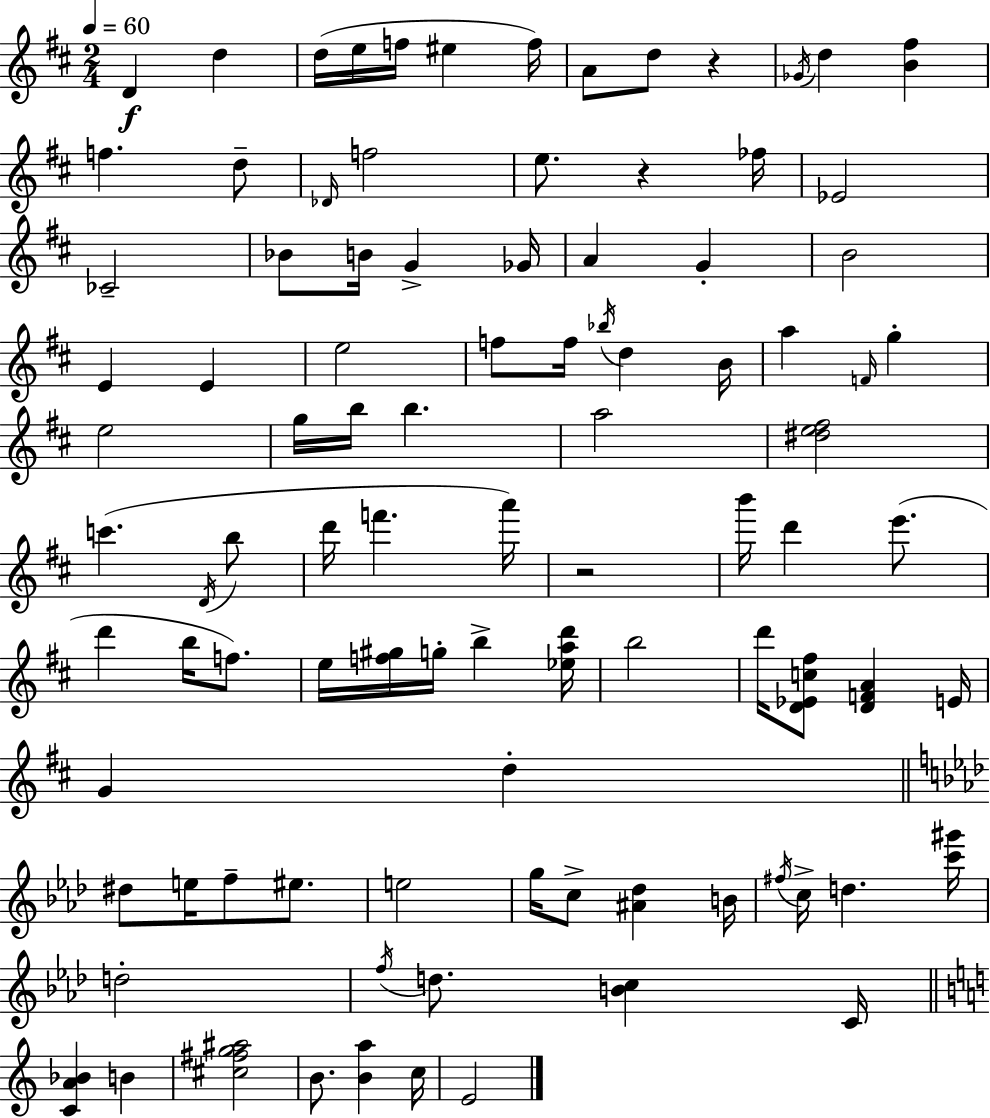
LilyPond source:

{
  \clef treble
  \numericTimeSignature
  \time 2/4
  \key d \major
  \tempo 4 = 60
  d'4\f d''4 | d''16( e''16 f''16 eis''4 f''16) | a'8 d''8 r4 | \acciaccatura { ges'16 } d''4 <b' fis''>4 | \break f''4. d''8-- | \grace { des'16 } f''2 | e''8. r4 fes''16 | ees'2 | \break ces'2-- | bes'8 b'16 g'4-> ges'16 | a'4 g'4-. | b'2 | \break e'4 e'4 | e''2 | f''8 f''16 \acciaccatura { bes''16 } d''4 b'16 | a''4 \grace { f'16 } g''4-. | \break e''2 | g''16 b''16 b''4. | a''2 | <dis'' e'' fis''>2 | \break c'''4.( \acciaccatura { d'16 } b''8 | d'''16 f'''4. a'''16) | r2 | b'''16 d'''4 e'''8.( | \break d'''4 b''16 f''8.) | e''16 <f'' gis''>16 g''16-. b''4-> <ees'' a'' d'''>16 | b''2 | d'''16 <d' ees' c'' fis''>8 <d' f' a'>4 e'16 | \break g'4 d''4-. | \bar "||" \break \key aes \major dis''8 e''16 f''8-- eis''8. | e''2 | g''16 c''8-> <ais' des''>4 b'16 | \acciaccatura { fis''16 } c''16-> d''4. <c''' gis'''>16 | \break d''2-. | \acciaccatura { f''16 } d''8. <b' c''>4 c'16 | \bar "||" \break \key c \major <c' a' bes'>4 b'4 | <cis'' fis'' g'' ais''>2 | b'8. <b' a''>4 c''16 | e'2 | \break \bar "|."
}